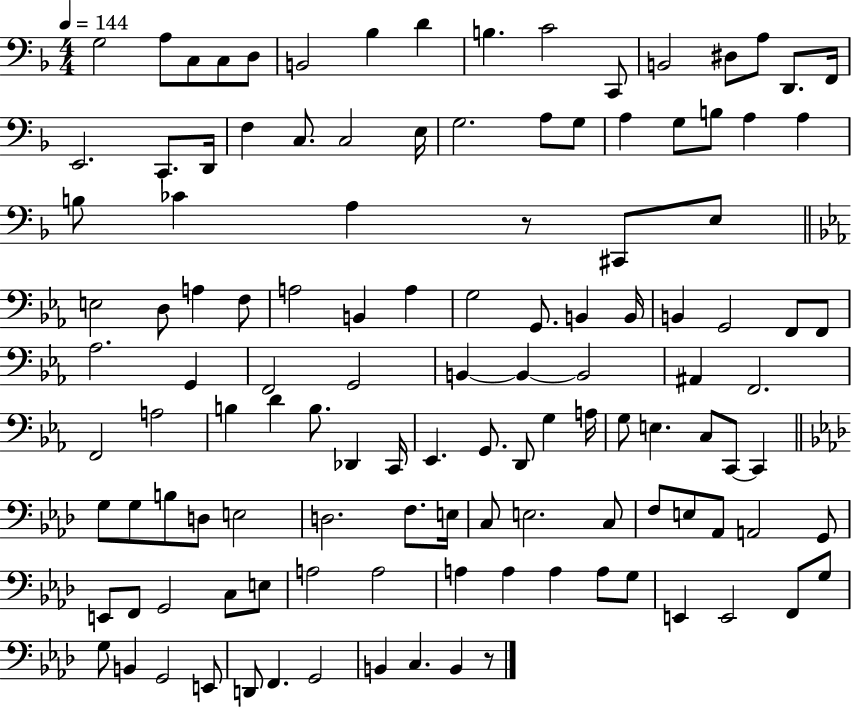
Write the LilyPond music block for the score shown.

{
  \clef bass
  \numericTimeSignature
  \time 4/4
  \key f \major
  \tempo 4 = 144
  g2 a8 c8 c8 d8 | b,2 bes4 d'4 | b4. c'2 c,8 | b,2 dis8 a8 d,8. f,16 | \break e,2. c,8. d,16 | f4 c8. c2 e16 | g2. a8 g8 | a4 g8 b8 a4 a4 | \break b8 ces'4 a4 r8 cis,8 e8 | \bar "||" \break \key ees \major e2 d8 a4 f8 | a2 b,4 a4 | g2 g,8. b,4 b,16 | b,4 g,2 f,8 f,8 | \break aes2. g,4 | f,2 g,2 | b,4~ b,4~ b,2 | ais,4 f,2. | \break f,2 a2 | b4 d'4 b8. des,4 c,16 | ees,4. g,8. d,8 g4 a16 | g8 e4. c8 c,8~ c,4 | \break \bar "||" \break \key f \minor g8 g8 b8 d8 e2 | d2. f8. e16 | c8 e2. c8 | f8 e8 aes,8 a,2 g,8 | \break e,8 f,8 g,2 c8 e8 | a2 a2 | a4 a4 a4 a8 g8 | e,4 e,2 f,8 g8 | \break g8 b,4 g,2 e,8 | d,8 f,4. g,2 | b,4 c4. b,4 r8 | \bar "|."
}